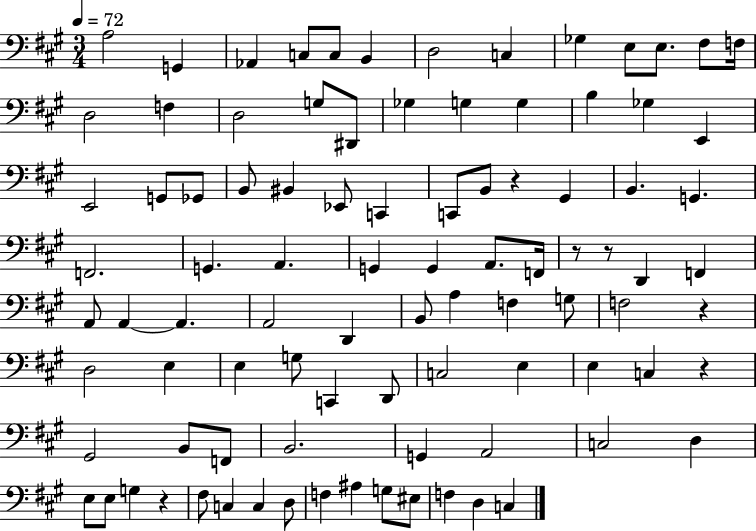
{
  \clef bass
  \numericTimeSignature
  \time 3/4
  \key a \major
  \tempo 4 = 72
  a2 g,4 | aes,4 c8 c8 b,4 | d2 c4 | ges4 e8 e8. fis8 f16 | \break d2 f4 | d2 g8 dis,8 | ges4 g4 g4 | b4 ges4 e,4 | \break e,2 g,8 ges,8 | b,8 bis,4 ees,8 c,4 | c,8 b,8 r4 gis,4 | b,4. g,4. | \break f,2. | g,4. a,4. | g,4 g,4 a,8. f,16 | r8 r8 d,4 f,4 | \break a,8 a,4~ a,4. | a,2 d,4 | b,8 a4 f4 g8 | f2 r4 | \break d2 e4 | e4 g8 c,4 d,8 | c2 e4 | e4 c4 r4 | \break gis,2 b,8 f,8 | b,2. | g,4 a,2 | c2 d4 | \break e8 e8 g4 r4 | fis8 c4 c4 d8 | f4 ais4 g8 eis8 | f4 d4 c4 | \break \bar "|."
}